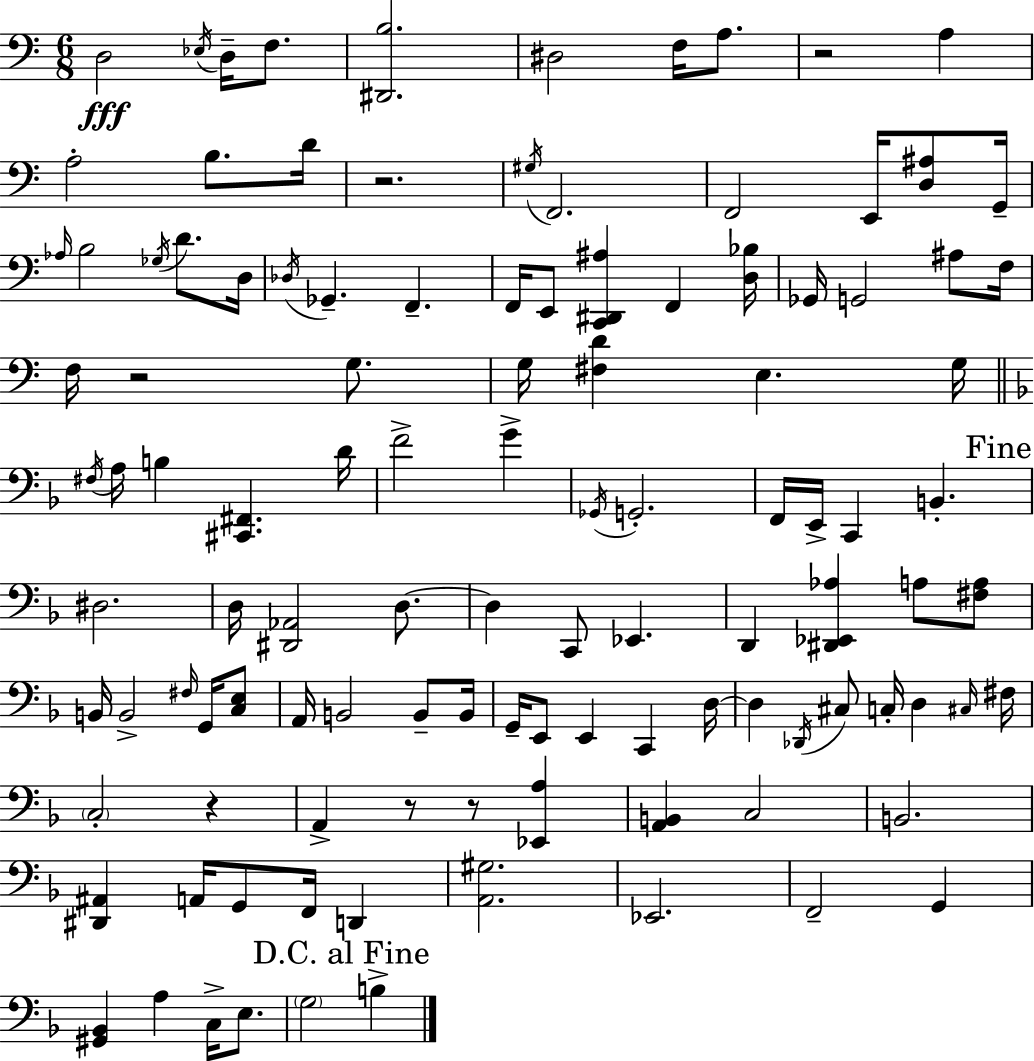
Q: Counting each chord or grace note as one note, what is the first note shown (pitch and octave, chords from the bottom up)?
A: D3